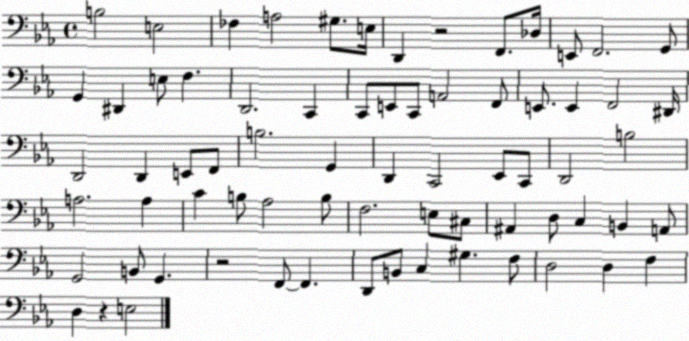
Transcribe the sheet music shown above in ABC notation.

X:1
T:
M:C
L:1/8
K:Eb clef=bass
=B,4 =E,4 | _F,2 =A,4 ^G,3/2 =E,/2 | D,,2 z4 F,,3/2 _D,/2 | =E,, F,,6 G,, |
G,,2 ^D,,2 =E, F,3 | D,,6 C,,2 | C,, =E,, C,, =A,,4 F,, | =E,,3/2 =E,,2 F,,4 ^D,,/2 |
D,,4 D,,2 =E,, F,, | =B,6 G,,2 | D,,2 C,,4 E,, C,, | D,,4 =B,4 |
=A,6 =A,2 | C2 =B, A,4 =B, | F,6 =E, ^C, | ^A,,2 D, C,2 =B,,2 =A,, |
G,,4 =B,, G,,3 | z4 F,,- F,,3 | D,, =B,, C,2 ^G,3 F, | D,4 D,2 F,2 |
D,2 z2 =E,4 |]